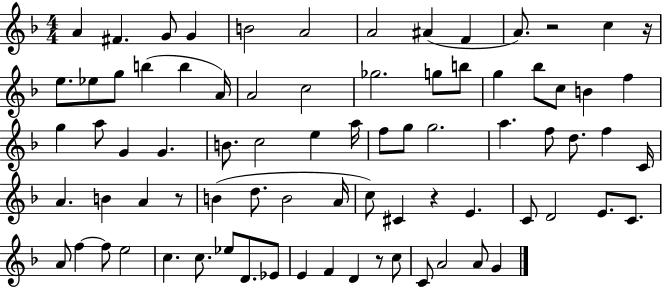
A4/q F#4/q. G4/e G4/q B4/h A4/h A4/h A#4/q F4/q A4/e. R/h C5/q R/s E5/e. Eb5/e G5/e B5/q B5/q A4/s A4/h C5/h Gb5/h. G5/e B5/e G5/q Bb5/e C5/e B4/q F5/q G5/q A5/e G4/q G4/q. B4/e. C5/h E5/q A5/s F5/e G5/e G5/h. A5/q. F5/e D5/e. F5/q C4/s A4/q. B4/q A4/q R/e B4/q D5/e. B4/h A4/s C5/e C#4/q R/q E4/q. C4/e D4/h E4/e. C4/e. A4/e F5/q F5/e E5/h C5/q. C5/e. Eb5/e D4/e. Eb4/e E4/q F4/q D4/q R/e C5/e C4/e A4/h A4/e G4/q